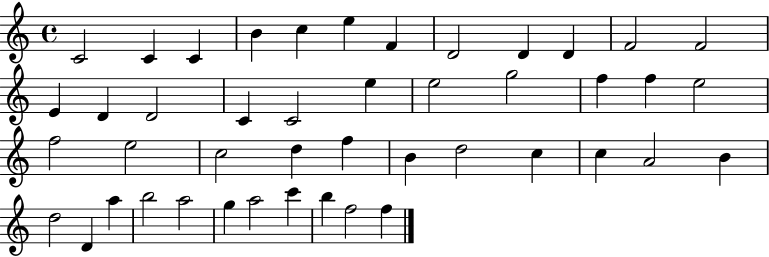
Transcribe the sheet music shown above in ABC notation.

X:1
T:
M:C
L:1/8
K:C
C4 C2 C2 | B2 c2 e2 F2 | D4 D2 D2 | F4 F4 |
E2 D2 D4 | C2 C4 e2 | e4 g4 | f2 f2 e4 |
f4 e4 | c4 d2 f2 | B2 d4 c2 | c2 A4 B2 |
d4 D2 a2 | b4 a4 | g2 a4 c'2 | b2 f4 f2 |]